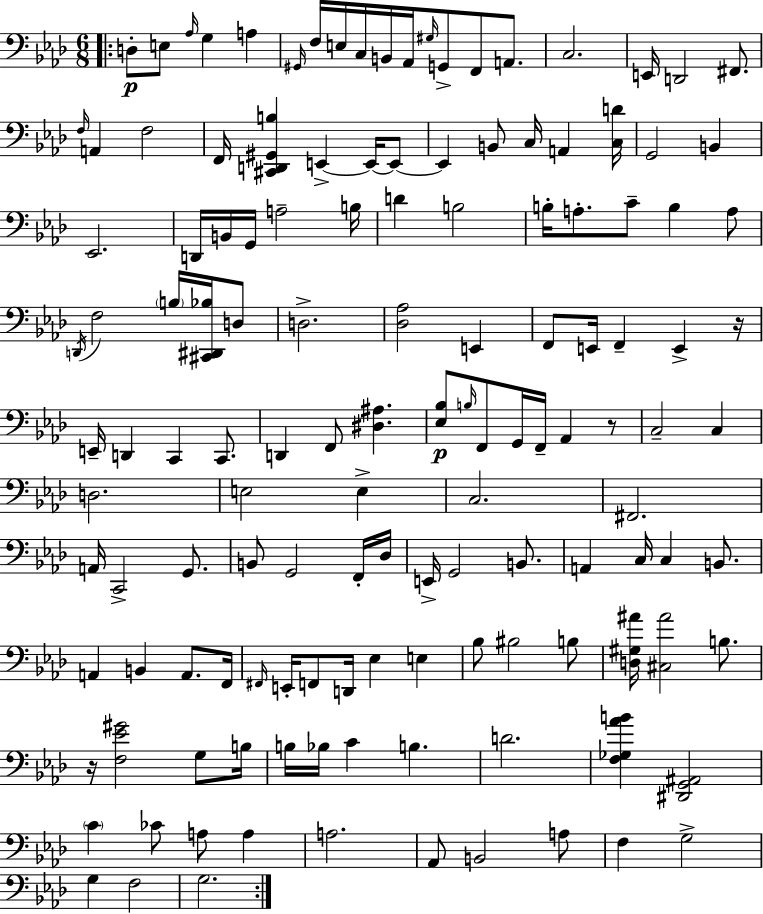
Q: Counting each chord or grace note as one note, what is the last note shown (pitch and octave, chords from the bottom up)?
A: G3